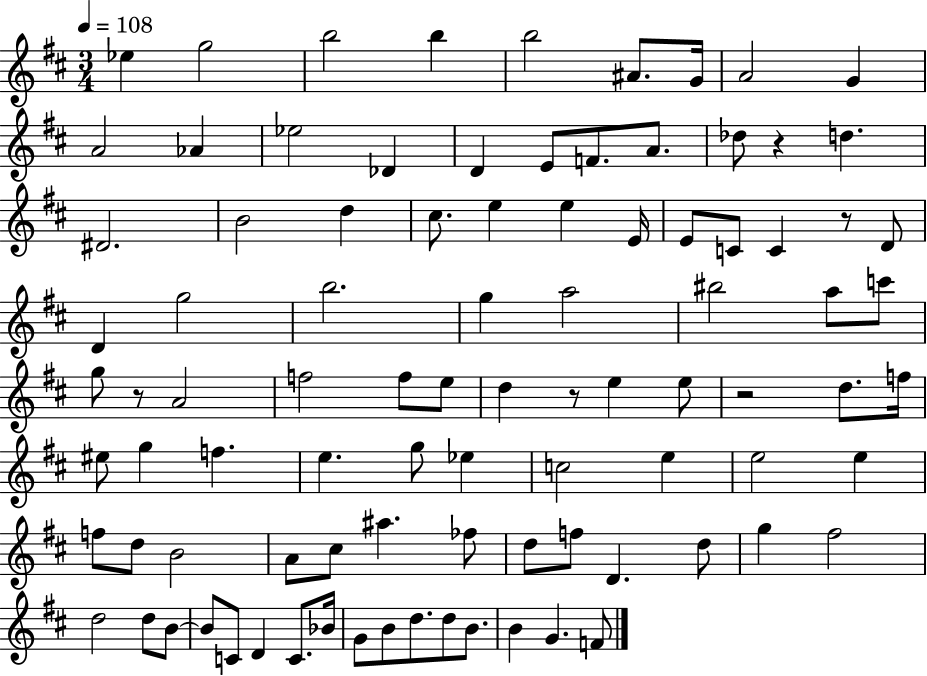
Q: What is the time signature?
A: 3/4